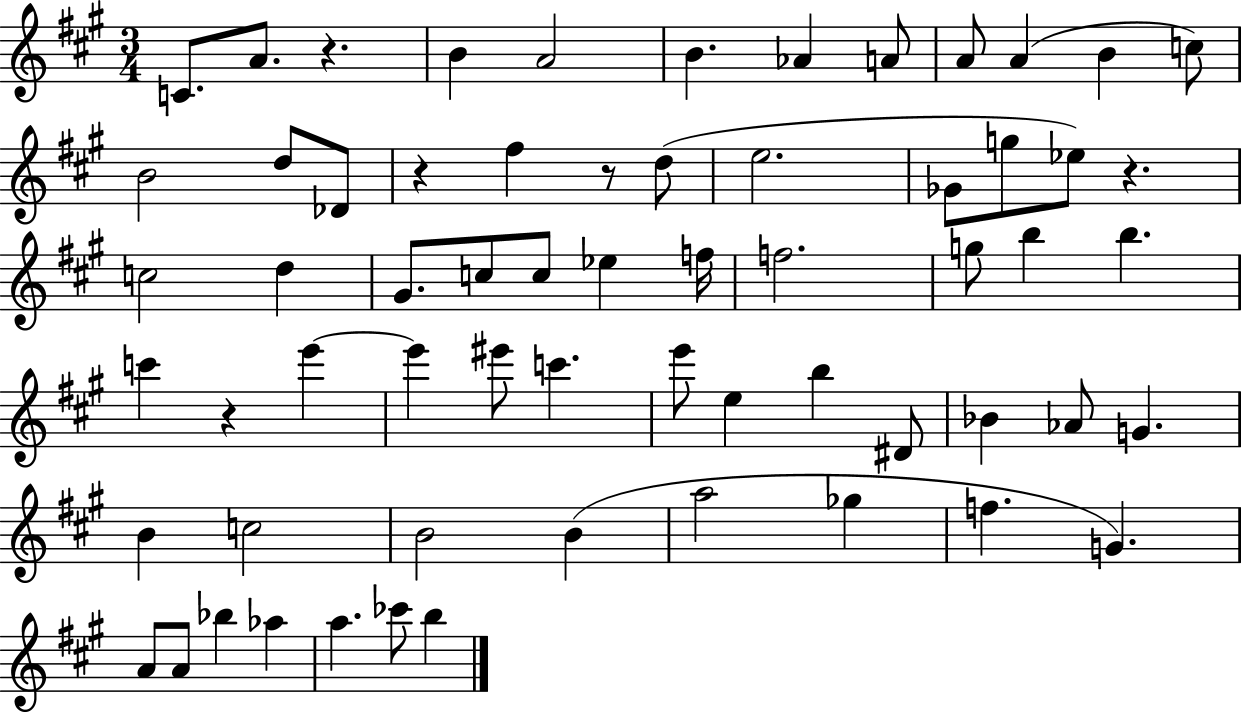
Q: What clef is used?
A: treble